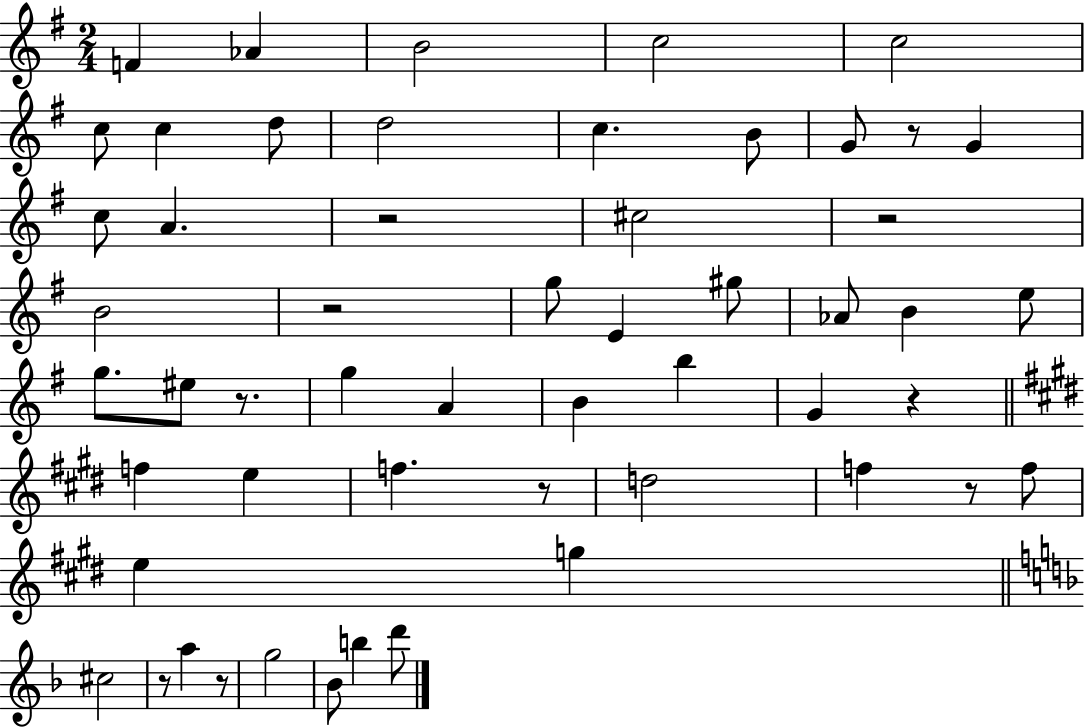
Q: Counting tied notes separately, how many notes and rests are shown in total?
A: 54